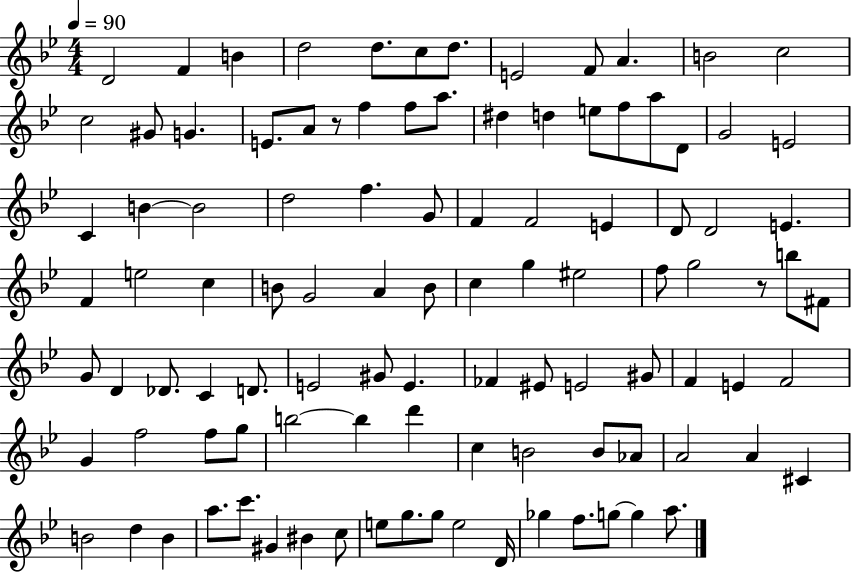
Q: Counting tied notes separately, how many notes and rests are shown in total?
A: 103